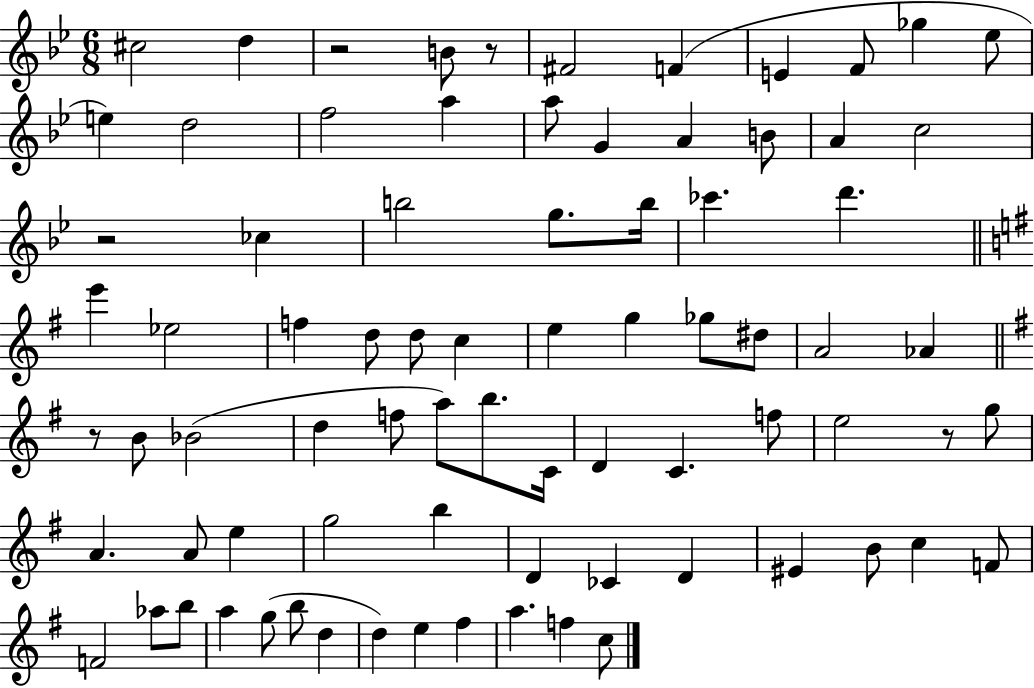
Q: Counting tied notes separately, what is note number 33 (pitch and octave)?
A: G5